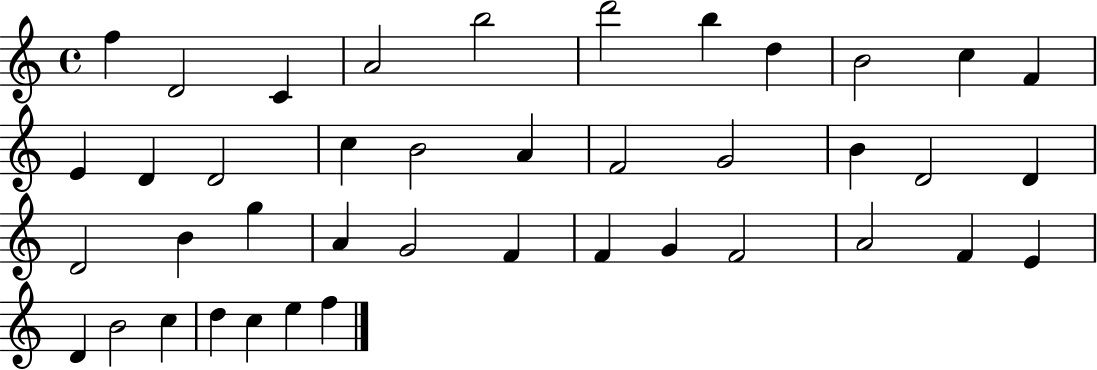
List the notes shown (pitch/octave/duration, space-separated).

F5/q D4/h C4/q A4/h B5/h D6/h B5/q D5/q B4/h C5/q F4/q E4/q D4/q D4/h C5/q B4/h A4/q F4/h G4/h B4/q D4/h D4/q D4/h B4/q G5/q A4/q G4/h F4/q F4/q G4/q F4/h A4/h F4/q E4/q D4/q B4/h C5/q D5/q C5/q E5/q F5/q